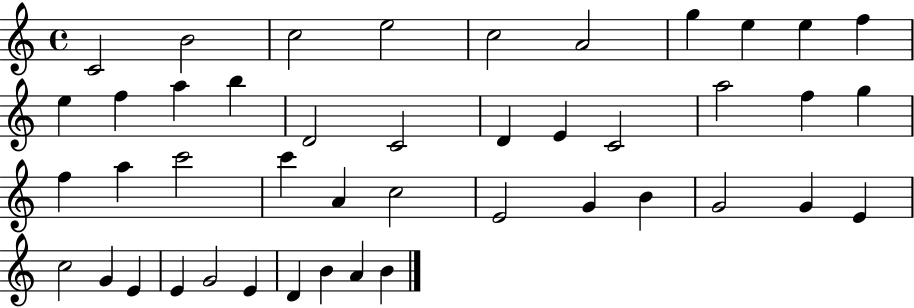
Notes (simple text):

C4/h B4/h C5/h E5/h C5/h A4/h G5/q E5/q E5/q F5/q E5/q F5/q A5/q B5/q D4/h C4/h D4/q E4/q C4/h A5/h F5/q G5/q F5/q A5/q C6/h C6/q A4/q C5/h E4/h G4/q B4/q G4/h G4/q E4/q C5/h G4/q E4/q E4/q G4/h E4/q D4/q B4/q A4/q B4/q